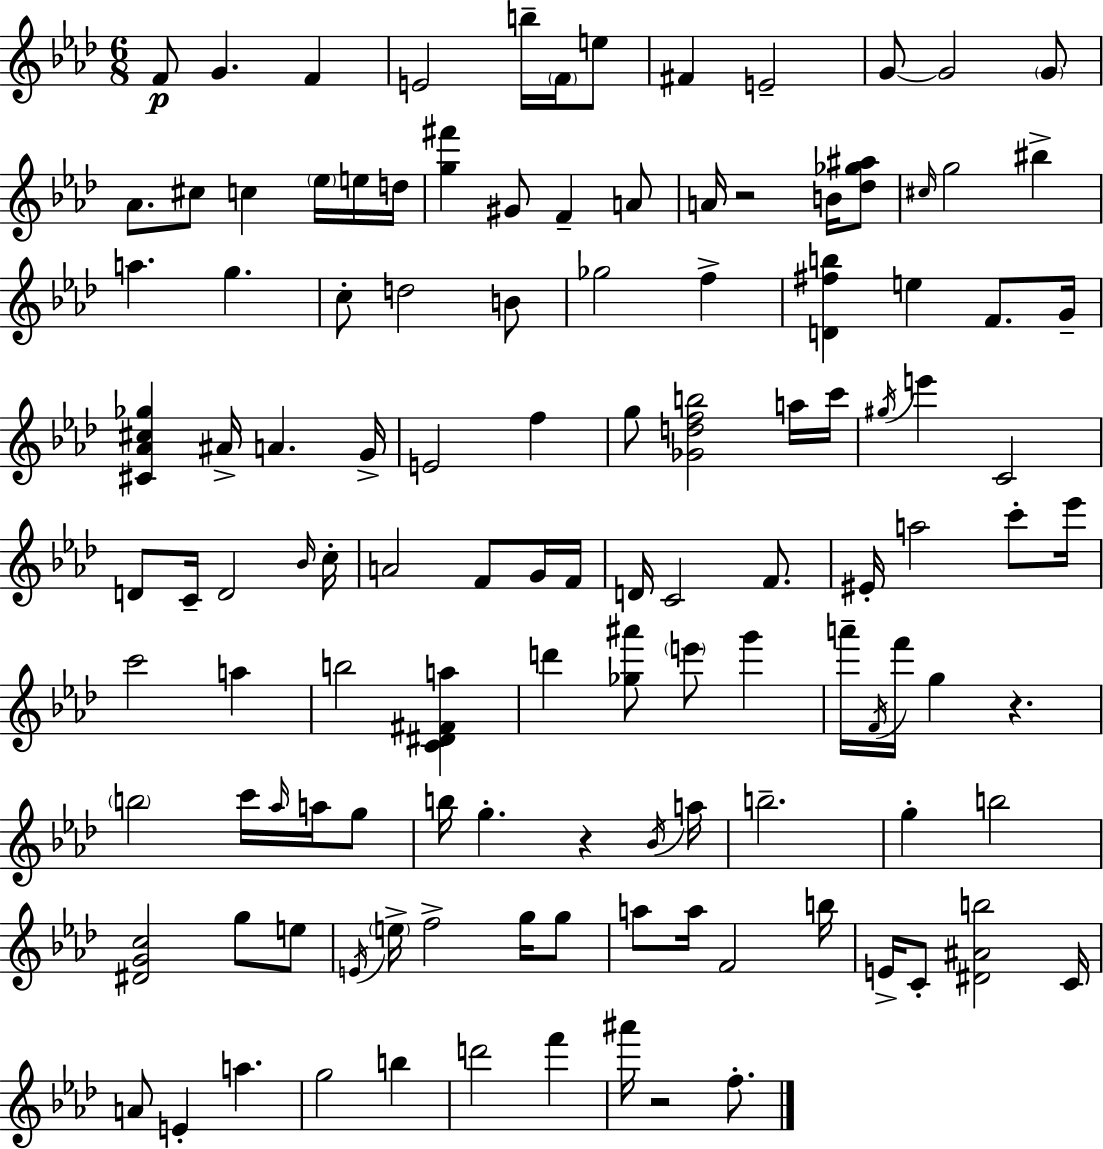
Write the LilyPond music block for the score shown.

{
  \clef treble
  \numericTimeSignature
  \time 6/8
  \key aes \major
  f'8\p g'4. f'4 | e'2 b''16-- \parenthesize f'16 e''8 | fis'4 e'2-- | g'8~ g'2 \parenthesize g'8 | \break aes'8. cis''8 c''4 \parenthesize ees''16 e''16 d''16 | <g'' fis'''>4 gis'8 f'4-- a'8 | a'16 r2 b'16 <des'' ges'' ais''>8 | \grace { cis''16 } g''2 bis''4-> | \break a''4. g''4. | c''8-. d''2 b'8 | ges''2 f''4-> | <d' fis'' b''>4 e''4 f'8. g'16-- | \break <cis' aes' cis'' ges''>4 ais'16-> a'4. g'16-> | e'2 f''4 | g''8 <ges' d'' f'' b''>2 a''16 c'''16 | \acciaccatura { gis''16 } e'''4 c'2 | \break d'8 c'16-- d'2 \grace { bes'16 } c''16-. | a'2 f'8 g'16 f'16 | d'16 c'2 f'8. | eis'16-. a''2 c'''8-. ees'''16 | \break c'''2 a''4 | b''2 <c' dis' fis' a''>4 | d'''4 <ges'' ais'''>8 \parenthesize e'''8 g'''4 | a'''16-- \acciaccatura { f'16 } f'''16 g''4 r4. | \break \parenthesize b''2 c'''16 \grace { aes''16 } a''16 g''8 | b''16 g''4.-. r4 \acciaccatura { bes'16 } a''16 | b''2.-- | g''4-. b''2 | \break <dis' g' c''>2 g''8 e''8 | \acciaccatura { e'16 } \parenthesize e''16-> f''2-> g''16 g''8 | a''8 a''16 f'2 b''16 | e'16-> c'8-. <dis' ais' b''>2 c'16 | \break a'8 e'4-. a''4. | g''2 b''4 | d'''2 f'''4 | ais'''16 r2 f''8.-. | \break \bar "|."
}